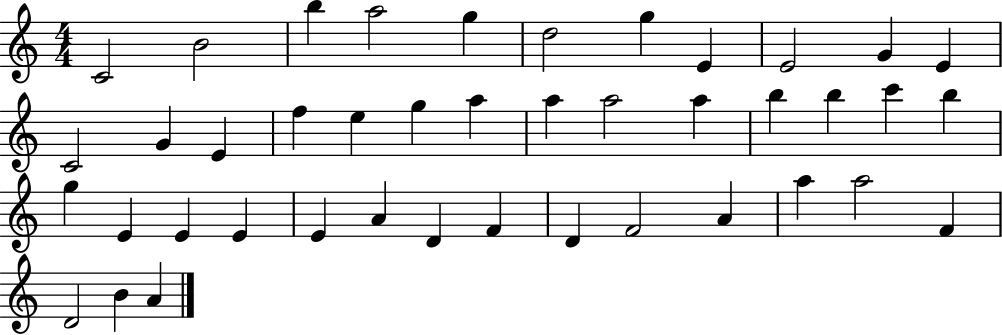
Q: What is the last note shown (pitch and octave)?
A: A4